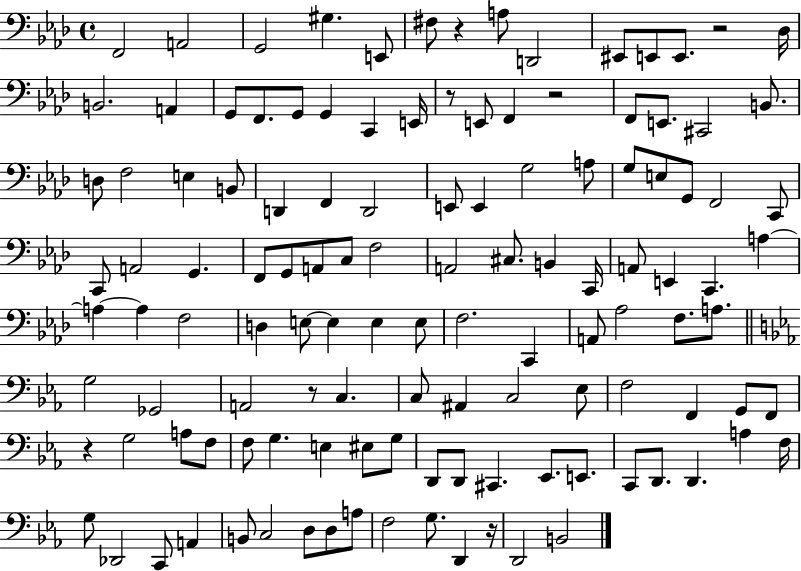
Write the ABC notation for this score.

X:1
T:
M:C
L:1/8
K:Ab clef=bass
F,,4 =A,,4 | G,,4 ^G,3 =E,, | ^F, z2 =A, =D,,4 | ^E,, =E,, =E,,3/2 z4 D,/2 |
=B,,6 =A,,2 | G,, F,,3/2 G,, G,,2 C,,2 =E,,/2 | z =E,, F,,2 z4 | F,, =E,,3/2 ^C,,4 =B,,3/2 |
=D, F,4 =E,2 =B,, | =D,,2 F,,2 =D,,4 | =E,, =E,,2 G,4 =A, | G, =E, G,, F,,4 C,, |
C,, =A,,4 G,,3 | F,, G,, =A,, C, F,4 | =A,,4 ^C,3/2 =B,,2 =C,,/2 | =A,, =E,,2 C,,3 =A,2- |
=A,2- =A,2 F,4 | =D,2 =E,- =E,2 =E,2 =E, | F,6 C,,2 | =A,, _A,4 F,3/2 =A,3/2 ||
K:Eb clef=bass
G,4 _G,,4 | =A,,4 z C,3 | C, ^A,,2 C,4 E, | F,4 F,,2 G,, F,, |
z2 G,4 =A, F, | F, G,3 =E,2 ^E, G, | D,, D,, ^C,,3 E,,3/2 =E,,3/2 | C,, D,,3/2 D,,3 =A,2 F,/2 |
G, _D,,4 C,, =A,,2 | =B,, C,4 D, D, =A, | F,4 G,3/2 D,,2 z/2 | D,,4 =B,,4 |]